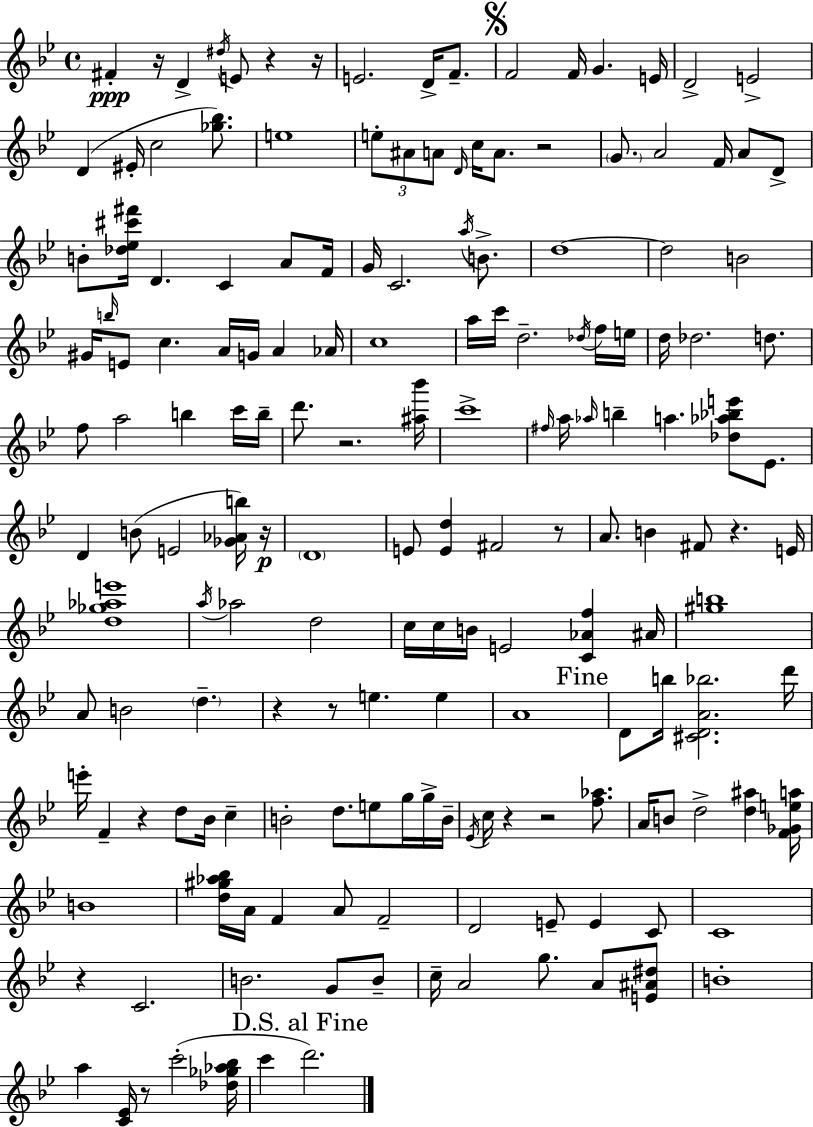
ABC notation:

X:1
T:
M:C
L:1/8
K:Gm
!ppp!.^F2 z/2 !accent!D2 {/^d/2} =E z2 z/2 | =E6 !accent!D/2 !tenuto!F3/2 !segno!| F4 F/2 G3 =E/2 | !accent!D4 !accent!=E4 |
(D2 .^E/2 c4 [_gb]3/2) | =e8 | (3.=e ^A =A {D/2} c/2 =A3/2 z4 | G3/2 A4 F/2 A !accent!D |
.=B [_de^c'^f']/2 =D3 =C2 A =F/2 | G/2 C6 {/a/2} !accent!=B3/2 | d8- | d4 =B4 |
^G/2 {=b/2} =E c3 A/2 =G/2 A2 _A/2 | c8 | a/2 c'/2 !tenuto!d6 {/_d/2} f/2 =e/2 | d/2 _d6 =d3/2 |
f a4 =b2 c'/2 !tenuto!=b/2 | d'3/2 z6 [^ab']/2 | !accent!c'8 | {^f/2} a/2 {_a/2} !tenuto!=b2 =a3 [_d_a_b=e'] _E3/2 |
D2 (=B =E4 [_G_A=b]/2) !p!z/2 | D8 | =E [=Ed]2 ^F4 z | A3/2 =B2 ^F z3 =E/2 |
[d_g_a=e']8 | {/a/2} _a4 d4 | c/2 c/2 =B/2 =E4 [C_Af]2 ^A/2 | [^g=b]8 |
A =B4 !tenuto!d3 | z2 z =e3 =e2 | A8 "^Fine"| D =b/2 [^CDA_b]6 d'/2 |
.=e'/2 !tenuto!F2 z2 d B/2 !tenuto!c2 | .=B4 d3/2 =e g/2 !accent!g/2 !tenuto!=B/2 | {/E/2} c/2 z2 z4 [f_a]3/2 | A/2 =B !accent!d4 [d^a]2 [F_G=e=a]/2 |
=B8 | [d^g_ab]/2 =A/2 F2 =A !tenuto!F4 | D4 !tenuto!=E =E2 C | C8 |
z2 C6 | =B6 G !tenuto!=B | !tenuto!c/2 A4 g3/2 A [=E^A^d] | .=B8 |
a2 [CE]/2 z (.c'4 [_d_g_ab]/2 | c'2 d'6) "^D.S. al Fine"|]